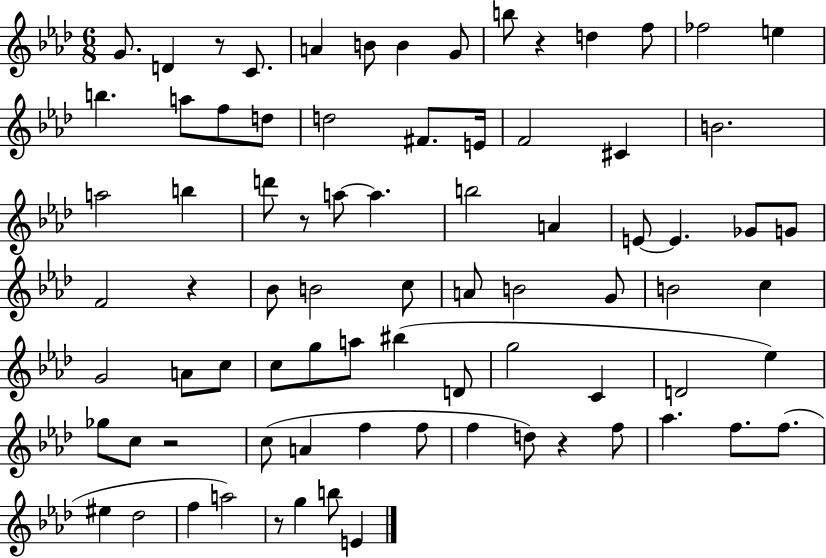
G4/e. D4/q R/e C4/e. A4/q B4/e B4/q G4/e B5/e R/q D5/q F5/e Fb5/h E5/q B5/q. A5/e F5/e D5/e D5/h F#4/e. E4/s F4/h C#4/q B4/h. A5/h B5/q D6/e R/e A5/e A5/q. B5/h A4/q E4/e E4/q. Gb4/e G4/e F4/h R/q Bb4/e B4/h C5/e A4/e B4/h G4/e B4/h C5/q G4/h A4/e C5/e C5/e G5/e A5/e B#5/q D4/e G5/h C4/q D4/h Eb5/q Gb5/e C5/e R/h C5/e A4/q F5/q F5/e F5/q D5/e R/q F5/e Ab5/q. F5/e. F5/e. E#5/q Db5/h F5/q A5/h R/e G5/q B5/e E4/q